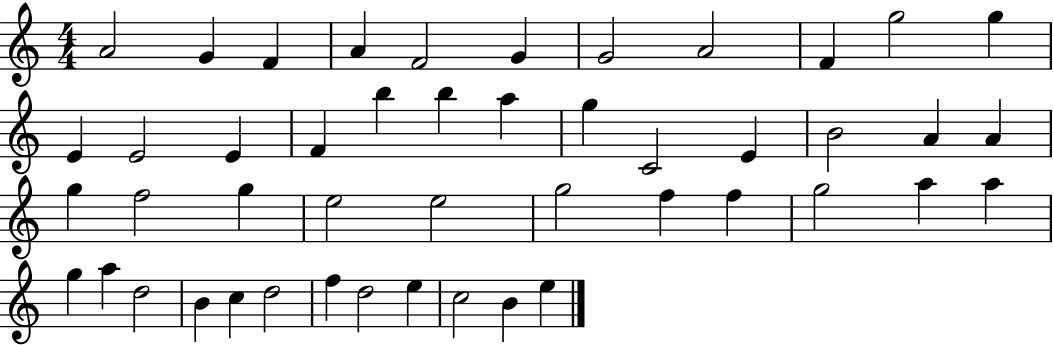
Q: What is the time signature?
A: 4/4